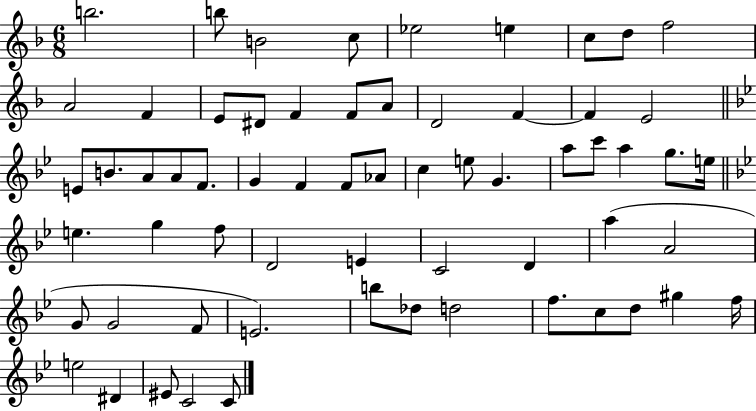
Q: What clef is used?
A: treble